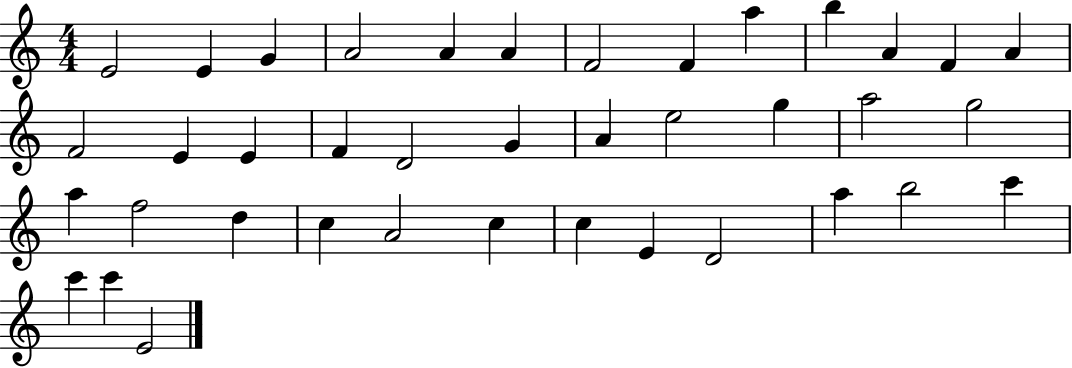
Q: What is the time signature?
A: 4/4